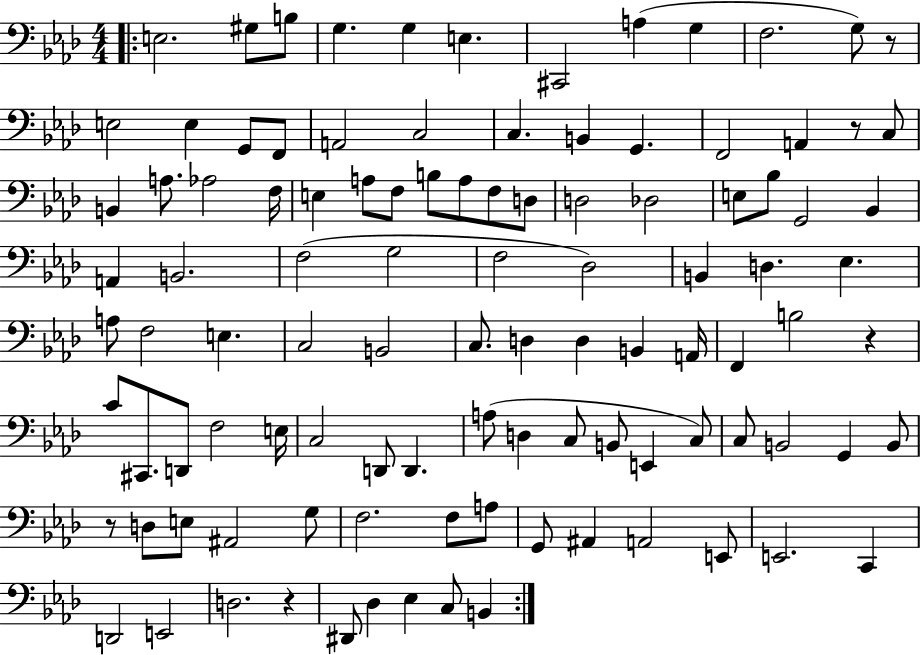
X:1
T:
M:4/4
L:1/8
K:Ab clef=bass
|: =E,6 ^G, =B, | G,3 G,2 =E,3 | ^C,,4 (=A,2 G,2 | F,6 G,) z |
=E,4 =E,2 G,, F,, | =A,,4 C,4 | C,3 =B,,2 G,,3 | F,,4 =A,,2 z C, |
=B,,2 =A,3/2 _A,4 F,/2 | =E,2 =A, F, =B, =A, F, =D, | =D,4 _D,4 | =E, B, G,,4 B,,2 |
=A,,2 =B,,6 | (F,4 G,4 | F,4 D,4) | =B,,2 =D,3 E,3 |
=A, F,4 =E,3 | C,4 =B,,4 | C,3/2 =D,2 =D,2 =B,,2 =A,,/2 | F,,2 =B,4 z2 |
C ^C,,3/2 =D,, F,4 =E,/2 | C,4 =D,, =D,,3 | (=A, =D,2 C, =B,, =E,,2 C,) | C, =B,,4 G,,2 =B,, |
z =D, =E, ^A,,4 G, | F,6 F, =A, | G,, ^A,,2 =A,,4 =E,, | =E,,6 C,,2 |
=D,,4 =E,,4 | =D,6 z2 | ^D,, _D,2 E,2 C, =B,,2 :|